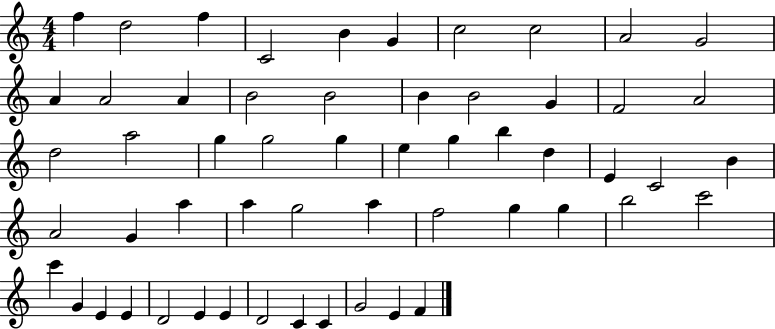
F5/q D5/h F5/q C4/h B4/q G4/q C5/h C5/h A4/h G4/h A4/q A4/h A4/q B4/h B4/h B4/q B4/h G4/q F4/h A4/h D5/h A5/h G5/q G5/h G5/q E5/q G5/q B5/q D5/q E4/q C4/h B4/q A4/h G4/q A5/q A5/q G5/h A5/q F5/h G5/q G5/q B5/h C6/h C6/q G4/q E4/q E4/q D4/h E4/q E4/q D4/h C4/q C4/q G4/h E4/q F4/q